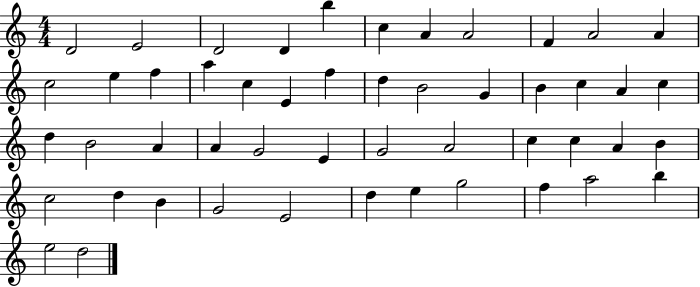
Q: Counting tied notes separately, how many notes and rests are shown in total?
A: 50